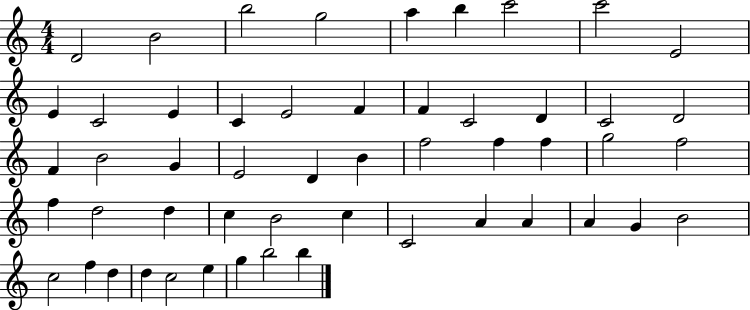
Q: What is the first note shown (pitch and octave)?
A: D4